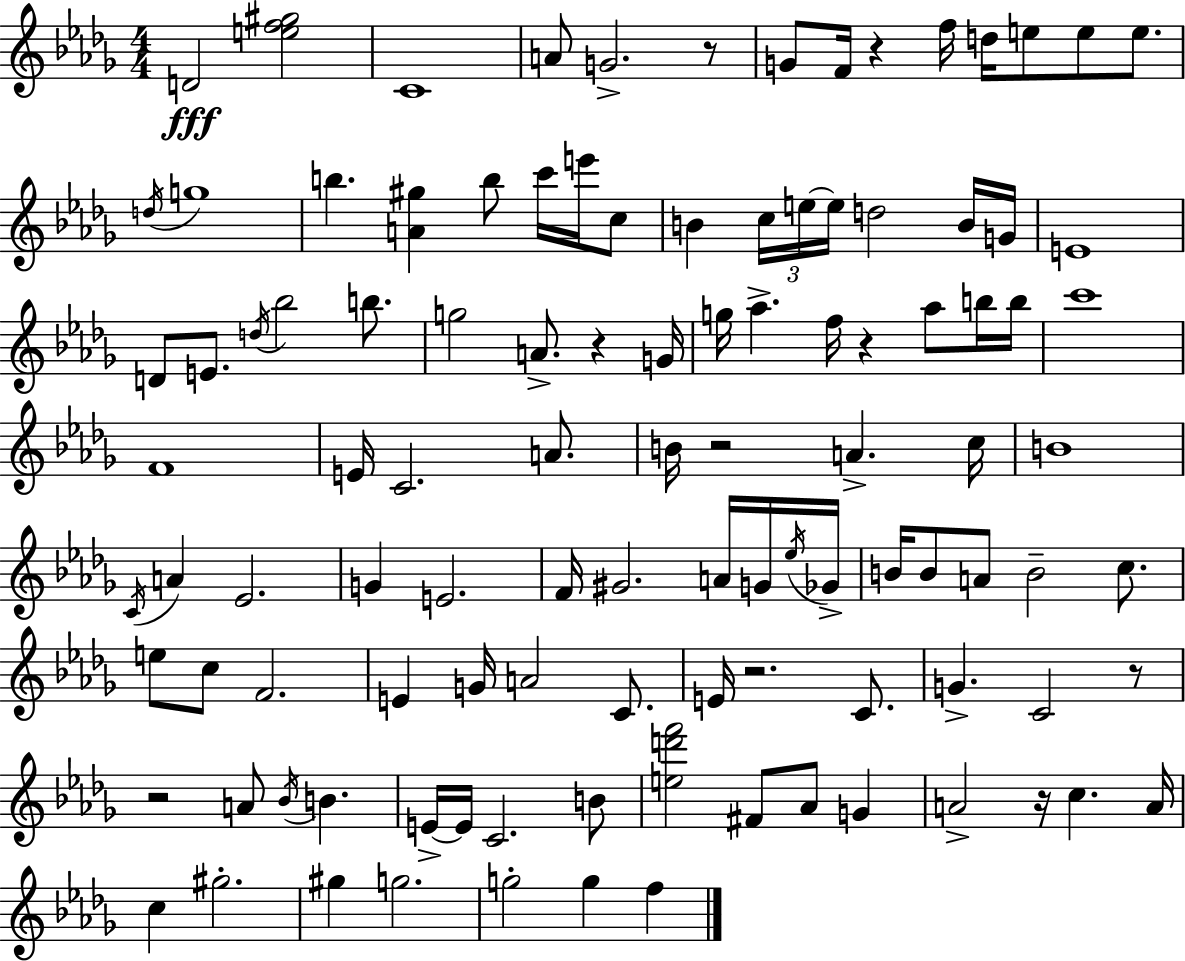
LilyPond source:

{
  \clef treble
  \numericTimeSignature
  \time 4/4
  \key bes \minor
  d'2\fff <e'' f'' gis''>2 | c'1 | a'8 g'2.-> r8 | g'8 f'16 r4 f''16 d''16 e''8 e''8 e''8. | \break \acciaccatura { d''16 } g''1 | b''4. <a' gis''>4 b''8 c'''16 e'''16 c''8 | b'4 \tuplet 3/2 { c''16 e''16~ e''16 } d''2 b'16 g'16 | e'1 | \break d'8 e'8. \acciaccatura { d''16 } bes''2 b''8. | g''2 a'8.-> r4 g'16 | g''16 aes''4.-> f''16 r4 aes''8 b''16 b''16 | c'''1 | \break f'1 | e'16 c'2. a'8. | b'16 r2 a'4.-> c''16 | b'1 | \break \acciaccatura { c'16 } a'4 ees'2. | g'4 e'2. | f'16 gis'2. a'16 g'16 \acciaccatura { ees''16 } ges'16-> | b'16 b'8 a'8 b'2-- c''8. | \break e''8 c''8 f'2. | e'4 g'16 a'2 c'8. | e'16 r2. c'8. | g'4.-> c'2 r8 | \break r2 a'8 \acciaccatura { bes'16 } b'4. | e'16->~ e'16 c'2. b'8 | <e'' d''' f'''>2 fis'8 aes'8 g'4 | a'2-> r16 c''4. a'16 | \break c''4 gis''2.-. | gis''4 g''2. | g''2-. g''4 f''4 | \bar "|."
}